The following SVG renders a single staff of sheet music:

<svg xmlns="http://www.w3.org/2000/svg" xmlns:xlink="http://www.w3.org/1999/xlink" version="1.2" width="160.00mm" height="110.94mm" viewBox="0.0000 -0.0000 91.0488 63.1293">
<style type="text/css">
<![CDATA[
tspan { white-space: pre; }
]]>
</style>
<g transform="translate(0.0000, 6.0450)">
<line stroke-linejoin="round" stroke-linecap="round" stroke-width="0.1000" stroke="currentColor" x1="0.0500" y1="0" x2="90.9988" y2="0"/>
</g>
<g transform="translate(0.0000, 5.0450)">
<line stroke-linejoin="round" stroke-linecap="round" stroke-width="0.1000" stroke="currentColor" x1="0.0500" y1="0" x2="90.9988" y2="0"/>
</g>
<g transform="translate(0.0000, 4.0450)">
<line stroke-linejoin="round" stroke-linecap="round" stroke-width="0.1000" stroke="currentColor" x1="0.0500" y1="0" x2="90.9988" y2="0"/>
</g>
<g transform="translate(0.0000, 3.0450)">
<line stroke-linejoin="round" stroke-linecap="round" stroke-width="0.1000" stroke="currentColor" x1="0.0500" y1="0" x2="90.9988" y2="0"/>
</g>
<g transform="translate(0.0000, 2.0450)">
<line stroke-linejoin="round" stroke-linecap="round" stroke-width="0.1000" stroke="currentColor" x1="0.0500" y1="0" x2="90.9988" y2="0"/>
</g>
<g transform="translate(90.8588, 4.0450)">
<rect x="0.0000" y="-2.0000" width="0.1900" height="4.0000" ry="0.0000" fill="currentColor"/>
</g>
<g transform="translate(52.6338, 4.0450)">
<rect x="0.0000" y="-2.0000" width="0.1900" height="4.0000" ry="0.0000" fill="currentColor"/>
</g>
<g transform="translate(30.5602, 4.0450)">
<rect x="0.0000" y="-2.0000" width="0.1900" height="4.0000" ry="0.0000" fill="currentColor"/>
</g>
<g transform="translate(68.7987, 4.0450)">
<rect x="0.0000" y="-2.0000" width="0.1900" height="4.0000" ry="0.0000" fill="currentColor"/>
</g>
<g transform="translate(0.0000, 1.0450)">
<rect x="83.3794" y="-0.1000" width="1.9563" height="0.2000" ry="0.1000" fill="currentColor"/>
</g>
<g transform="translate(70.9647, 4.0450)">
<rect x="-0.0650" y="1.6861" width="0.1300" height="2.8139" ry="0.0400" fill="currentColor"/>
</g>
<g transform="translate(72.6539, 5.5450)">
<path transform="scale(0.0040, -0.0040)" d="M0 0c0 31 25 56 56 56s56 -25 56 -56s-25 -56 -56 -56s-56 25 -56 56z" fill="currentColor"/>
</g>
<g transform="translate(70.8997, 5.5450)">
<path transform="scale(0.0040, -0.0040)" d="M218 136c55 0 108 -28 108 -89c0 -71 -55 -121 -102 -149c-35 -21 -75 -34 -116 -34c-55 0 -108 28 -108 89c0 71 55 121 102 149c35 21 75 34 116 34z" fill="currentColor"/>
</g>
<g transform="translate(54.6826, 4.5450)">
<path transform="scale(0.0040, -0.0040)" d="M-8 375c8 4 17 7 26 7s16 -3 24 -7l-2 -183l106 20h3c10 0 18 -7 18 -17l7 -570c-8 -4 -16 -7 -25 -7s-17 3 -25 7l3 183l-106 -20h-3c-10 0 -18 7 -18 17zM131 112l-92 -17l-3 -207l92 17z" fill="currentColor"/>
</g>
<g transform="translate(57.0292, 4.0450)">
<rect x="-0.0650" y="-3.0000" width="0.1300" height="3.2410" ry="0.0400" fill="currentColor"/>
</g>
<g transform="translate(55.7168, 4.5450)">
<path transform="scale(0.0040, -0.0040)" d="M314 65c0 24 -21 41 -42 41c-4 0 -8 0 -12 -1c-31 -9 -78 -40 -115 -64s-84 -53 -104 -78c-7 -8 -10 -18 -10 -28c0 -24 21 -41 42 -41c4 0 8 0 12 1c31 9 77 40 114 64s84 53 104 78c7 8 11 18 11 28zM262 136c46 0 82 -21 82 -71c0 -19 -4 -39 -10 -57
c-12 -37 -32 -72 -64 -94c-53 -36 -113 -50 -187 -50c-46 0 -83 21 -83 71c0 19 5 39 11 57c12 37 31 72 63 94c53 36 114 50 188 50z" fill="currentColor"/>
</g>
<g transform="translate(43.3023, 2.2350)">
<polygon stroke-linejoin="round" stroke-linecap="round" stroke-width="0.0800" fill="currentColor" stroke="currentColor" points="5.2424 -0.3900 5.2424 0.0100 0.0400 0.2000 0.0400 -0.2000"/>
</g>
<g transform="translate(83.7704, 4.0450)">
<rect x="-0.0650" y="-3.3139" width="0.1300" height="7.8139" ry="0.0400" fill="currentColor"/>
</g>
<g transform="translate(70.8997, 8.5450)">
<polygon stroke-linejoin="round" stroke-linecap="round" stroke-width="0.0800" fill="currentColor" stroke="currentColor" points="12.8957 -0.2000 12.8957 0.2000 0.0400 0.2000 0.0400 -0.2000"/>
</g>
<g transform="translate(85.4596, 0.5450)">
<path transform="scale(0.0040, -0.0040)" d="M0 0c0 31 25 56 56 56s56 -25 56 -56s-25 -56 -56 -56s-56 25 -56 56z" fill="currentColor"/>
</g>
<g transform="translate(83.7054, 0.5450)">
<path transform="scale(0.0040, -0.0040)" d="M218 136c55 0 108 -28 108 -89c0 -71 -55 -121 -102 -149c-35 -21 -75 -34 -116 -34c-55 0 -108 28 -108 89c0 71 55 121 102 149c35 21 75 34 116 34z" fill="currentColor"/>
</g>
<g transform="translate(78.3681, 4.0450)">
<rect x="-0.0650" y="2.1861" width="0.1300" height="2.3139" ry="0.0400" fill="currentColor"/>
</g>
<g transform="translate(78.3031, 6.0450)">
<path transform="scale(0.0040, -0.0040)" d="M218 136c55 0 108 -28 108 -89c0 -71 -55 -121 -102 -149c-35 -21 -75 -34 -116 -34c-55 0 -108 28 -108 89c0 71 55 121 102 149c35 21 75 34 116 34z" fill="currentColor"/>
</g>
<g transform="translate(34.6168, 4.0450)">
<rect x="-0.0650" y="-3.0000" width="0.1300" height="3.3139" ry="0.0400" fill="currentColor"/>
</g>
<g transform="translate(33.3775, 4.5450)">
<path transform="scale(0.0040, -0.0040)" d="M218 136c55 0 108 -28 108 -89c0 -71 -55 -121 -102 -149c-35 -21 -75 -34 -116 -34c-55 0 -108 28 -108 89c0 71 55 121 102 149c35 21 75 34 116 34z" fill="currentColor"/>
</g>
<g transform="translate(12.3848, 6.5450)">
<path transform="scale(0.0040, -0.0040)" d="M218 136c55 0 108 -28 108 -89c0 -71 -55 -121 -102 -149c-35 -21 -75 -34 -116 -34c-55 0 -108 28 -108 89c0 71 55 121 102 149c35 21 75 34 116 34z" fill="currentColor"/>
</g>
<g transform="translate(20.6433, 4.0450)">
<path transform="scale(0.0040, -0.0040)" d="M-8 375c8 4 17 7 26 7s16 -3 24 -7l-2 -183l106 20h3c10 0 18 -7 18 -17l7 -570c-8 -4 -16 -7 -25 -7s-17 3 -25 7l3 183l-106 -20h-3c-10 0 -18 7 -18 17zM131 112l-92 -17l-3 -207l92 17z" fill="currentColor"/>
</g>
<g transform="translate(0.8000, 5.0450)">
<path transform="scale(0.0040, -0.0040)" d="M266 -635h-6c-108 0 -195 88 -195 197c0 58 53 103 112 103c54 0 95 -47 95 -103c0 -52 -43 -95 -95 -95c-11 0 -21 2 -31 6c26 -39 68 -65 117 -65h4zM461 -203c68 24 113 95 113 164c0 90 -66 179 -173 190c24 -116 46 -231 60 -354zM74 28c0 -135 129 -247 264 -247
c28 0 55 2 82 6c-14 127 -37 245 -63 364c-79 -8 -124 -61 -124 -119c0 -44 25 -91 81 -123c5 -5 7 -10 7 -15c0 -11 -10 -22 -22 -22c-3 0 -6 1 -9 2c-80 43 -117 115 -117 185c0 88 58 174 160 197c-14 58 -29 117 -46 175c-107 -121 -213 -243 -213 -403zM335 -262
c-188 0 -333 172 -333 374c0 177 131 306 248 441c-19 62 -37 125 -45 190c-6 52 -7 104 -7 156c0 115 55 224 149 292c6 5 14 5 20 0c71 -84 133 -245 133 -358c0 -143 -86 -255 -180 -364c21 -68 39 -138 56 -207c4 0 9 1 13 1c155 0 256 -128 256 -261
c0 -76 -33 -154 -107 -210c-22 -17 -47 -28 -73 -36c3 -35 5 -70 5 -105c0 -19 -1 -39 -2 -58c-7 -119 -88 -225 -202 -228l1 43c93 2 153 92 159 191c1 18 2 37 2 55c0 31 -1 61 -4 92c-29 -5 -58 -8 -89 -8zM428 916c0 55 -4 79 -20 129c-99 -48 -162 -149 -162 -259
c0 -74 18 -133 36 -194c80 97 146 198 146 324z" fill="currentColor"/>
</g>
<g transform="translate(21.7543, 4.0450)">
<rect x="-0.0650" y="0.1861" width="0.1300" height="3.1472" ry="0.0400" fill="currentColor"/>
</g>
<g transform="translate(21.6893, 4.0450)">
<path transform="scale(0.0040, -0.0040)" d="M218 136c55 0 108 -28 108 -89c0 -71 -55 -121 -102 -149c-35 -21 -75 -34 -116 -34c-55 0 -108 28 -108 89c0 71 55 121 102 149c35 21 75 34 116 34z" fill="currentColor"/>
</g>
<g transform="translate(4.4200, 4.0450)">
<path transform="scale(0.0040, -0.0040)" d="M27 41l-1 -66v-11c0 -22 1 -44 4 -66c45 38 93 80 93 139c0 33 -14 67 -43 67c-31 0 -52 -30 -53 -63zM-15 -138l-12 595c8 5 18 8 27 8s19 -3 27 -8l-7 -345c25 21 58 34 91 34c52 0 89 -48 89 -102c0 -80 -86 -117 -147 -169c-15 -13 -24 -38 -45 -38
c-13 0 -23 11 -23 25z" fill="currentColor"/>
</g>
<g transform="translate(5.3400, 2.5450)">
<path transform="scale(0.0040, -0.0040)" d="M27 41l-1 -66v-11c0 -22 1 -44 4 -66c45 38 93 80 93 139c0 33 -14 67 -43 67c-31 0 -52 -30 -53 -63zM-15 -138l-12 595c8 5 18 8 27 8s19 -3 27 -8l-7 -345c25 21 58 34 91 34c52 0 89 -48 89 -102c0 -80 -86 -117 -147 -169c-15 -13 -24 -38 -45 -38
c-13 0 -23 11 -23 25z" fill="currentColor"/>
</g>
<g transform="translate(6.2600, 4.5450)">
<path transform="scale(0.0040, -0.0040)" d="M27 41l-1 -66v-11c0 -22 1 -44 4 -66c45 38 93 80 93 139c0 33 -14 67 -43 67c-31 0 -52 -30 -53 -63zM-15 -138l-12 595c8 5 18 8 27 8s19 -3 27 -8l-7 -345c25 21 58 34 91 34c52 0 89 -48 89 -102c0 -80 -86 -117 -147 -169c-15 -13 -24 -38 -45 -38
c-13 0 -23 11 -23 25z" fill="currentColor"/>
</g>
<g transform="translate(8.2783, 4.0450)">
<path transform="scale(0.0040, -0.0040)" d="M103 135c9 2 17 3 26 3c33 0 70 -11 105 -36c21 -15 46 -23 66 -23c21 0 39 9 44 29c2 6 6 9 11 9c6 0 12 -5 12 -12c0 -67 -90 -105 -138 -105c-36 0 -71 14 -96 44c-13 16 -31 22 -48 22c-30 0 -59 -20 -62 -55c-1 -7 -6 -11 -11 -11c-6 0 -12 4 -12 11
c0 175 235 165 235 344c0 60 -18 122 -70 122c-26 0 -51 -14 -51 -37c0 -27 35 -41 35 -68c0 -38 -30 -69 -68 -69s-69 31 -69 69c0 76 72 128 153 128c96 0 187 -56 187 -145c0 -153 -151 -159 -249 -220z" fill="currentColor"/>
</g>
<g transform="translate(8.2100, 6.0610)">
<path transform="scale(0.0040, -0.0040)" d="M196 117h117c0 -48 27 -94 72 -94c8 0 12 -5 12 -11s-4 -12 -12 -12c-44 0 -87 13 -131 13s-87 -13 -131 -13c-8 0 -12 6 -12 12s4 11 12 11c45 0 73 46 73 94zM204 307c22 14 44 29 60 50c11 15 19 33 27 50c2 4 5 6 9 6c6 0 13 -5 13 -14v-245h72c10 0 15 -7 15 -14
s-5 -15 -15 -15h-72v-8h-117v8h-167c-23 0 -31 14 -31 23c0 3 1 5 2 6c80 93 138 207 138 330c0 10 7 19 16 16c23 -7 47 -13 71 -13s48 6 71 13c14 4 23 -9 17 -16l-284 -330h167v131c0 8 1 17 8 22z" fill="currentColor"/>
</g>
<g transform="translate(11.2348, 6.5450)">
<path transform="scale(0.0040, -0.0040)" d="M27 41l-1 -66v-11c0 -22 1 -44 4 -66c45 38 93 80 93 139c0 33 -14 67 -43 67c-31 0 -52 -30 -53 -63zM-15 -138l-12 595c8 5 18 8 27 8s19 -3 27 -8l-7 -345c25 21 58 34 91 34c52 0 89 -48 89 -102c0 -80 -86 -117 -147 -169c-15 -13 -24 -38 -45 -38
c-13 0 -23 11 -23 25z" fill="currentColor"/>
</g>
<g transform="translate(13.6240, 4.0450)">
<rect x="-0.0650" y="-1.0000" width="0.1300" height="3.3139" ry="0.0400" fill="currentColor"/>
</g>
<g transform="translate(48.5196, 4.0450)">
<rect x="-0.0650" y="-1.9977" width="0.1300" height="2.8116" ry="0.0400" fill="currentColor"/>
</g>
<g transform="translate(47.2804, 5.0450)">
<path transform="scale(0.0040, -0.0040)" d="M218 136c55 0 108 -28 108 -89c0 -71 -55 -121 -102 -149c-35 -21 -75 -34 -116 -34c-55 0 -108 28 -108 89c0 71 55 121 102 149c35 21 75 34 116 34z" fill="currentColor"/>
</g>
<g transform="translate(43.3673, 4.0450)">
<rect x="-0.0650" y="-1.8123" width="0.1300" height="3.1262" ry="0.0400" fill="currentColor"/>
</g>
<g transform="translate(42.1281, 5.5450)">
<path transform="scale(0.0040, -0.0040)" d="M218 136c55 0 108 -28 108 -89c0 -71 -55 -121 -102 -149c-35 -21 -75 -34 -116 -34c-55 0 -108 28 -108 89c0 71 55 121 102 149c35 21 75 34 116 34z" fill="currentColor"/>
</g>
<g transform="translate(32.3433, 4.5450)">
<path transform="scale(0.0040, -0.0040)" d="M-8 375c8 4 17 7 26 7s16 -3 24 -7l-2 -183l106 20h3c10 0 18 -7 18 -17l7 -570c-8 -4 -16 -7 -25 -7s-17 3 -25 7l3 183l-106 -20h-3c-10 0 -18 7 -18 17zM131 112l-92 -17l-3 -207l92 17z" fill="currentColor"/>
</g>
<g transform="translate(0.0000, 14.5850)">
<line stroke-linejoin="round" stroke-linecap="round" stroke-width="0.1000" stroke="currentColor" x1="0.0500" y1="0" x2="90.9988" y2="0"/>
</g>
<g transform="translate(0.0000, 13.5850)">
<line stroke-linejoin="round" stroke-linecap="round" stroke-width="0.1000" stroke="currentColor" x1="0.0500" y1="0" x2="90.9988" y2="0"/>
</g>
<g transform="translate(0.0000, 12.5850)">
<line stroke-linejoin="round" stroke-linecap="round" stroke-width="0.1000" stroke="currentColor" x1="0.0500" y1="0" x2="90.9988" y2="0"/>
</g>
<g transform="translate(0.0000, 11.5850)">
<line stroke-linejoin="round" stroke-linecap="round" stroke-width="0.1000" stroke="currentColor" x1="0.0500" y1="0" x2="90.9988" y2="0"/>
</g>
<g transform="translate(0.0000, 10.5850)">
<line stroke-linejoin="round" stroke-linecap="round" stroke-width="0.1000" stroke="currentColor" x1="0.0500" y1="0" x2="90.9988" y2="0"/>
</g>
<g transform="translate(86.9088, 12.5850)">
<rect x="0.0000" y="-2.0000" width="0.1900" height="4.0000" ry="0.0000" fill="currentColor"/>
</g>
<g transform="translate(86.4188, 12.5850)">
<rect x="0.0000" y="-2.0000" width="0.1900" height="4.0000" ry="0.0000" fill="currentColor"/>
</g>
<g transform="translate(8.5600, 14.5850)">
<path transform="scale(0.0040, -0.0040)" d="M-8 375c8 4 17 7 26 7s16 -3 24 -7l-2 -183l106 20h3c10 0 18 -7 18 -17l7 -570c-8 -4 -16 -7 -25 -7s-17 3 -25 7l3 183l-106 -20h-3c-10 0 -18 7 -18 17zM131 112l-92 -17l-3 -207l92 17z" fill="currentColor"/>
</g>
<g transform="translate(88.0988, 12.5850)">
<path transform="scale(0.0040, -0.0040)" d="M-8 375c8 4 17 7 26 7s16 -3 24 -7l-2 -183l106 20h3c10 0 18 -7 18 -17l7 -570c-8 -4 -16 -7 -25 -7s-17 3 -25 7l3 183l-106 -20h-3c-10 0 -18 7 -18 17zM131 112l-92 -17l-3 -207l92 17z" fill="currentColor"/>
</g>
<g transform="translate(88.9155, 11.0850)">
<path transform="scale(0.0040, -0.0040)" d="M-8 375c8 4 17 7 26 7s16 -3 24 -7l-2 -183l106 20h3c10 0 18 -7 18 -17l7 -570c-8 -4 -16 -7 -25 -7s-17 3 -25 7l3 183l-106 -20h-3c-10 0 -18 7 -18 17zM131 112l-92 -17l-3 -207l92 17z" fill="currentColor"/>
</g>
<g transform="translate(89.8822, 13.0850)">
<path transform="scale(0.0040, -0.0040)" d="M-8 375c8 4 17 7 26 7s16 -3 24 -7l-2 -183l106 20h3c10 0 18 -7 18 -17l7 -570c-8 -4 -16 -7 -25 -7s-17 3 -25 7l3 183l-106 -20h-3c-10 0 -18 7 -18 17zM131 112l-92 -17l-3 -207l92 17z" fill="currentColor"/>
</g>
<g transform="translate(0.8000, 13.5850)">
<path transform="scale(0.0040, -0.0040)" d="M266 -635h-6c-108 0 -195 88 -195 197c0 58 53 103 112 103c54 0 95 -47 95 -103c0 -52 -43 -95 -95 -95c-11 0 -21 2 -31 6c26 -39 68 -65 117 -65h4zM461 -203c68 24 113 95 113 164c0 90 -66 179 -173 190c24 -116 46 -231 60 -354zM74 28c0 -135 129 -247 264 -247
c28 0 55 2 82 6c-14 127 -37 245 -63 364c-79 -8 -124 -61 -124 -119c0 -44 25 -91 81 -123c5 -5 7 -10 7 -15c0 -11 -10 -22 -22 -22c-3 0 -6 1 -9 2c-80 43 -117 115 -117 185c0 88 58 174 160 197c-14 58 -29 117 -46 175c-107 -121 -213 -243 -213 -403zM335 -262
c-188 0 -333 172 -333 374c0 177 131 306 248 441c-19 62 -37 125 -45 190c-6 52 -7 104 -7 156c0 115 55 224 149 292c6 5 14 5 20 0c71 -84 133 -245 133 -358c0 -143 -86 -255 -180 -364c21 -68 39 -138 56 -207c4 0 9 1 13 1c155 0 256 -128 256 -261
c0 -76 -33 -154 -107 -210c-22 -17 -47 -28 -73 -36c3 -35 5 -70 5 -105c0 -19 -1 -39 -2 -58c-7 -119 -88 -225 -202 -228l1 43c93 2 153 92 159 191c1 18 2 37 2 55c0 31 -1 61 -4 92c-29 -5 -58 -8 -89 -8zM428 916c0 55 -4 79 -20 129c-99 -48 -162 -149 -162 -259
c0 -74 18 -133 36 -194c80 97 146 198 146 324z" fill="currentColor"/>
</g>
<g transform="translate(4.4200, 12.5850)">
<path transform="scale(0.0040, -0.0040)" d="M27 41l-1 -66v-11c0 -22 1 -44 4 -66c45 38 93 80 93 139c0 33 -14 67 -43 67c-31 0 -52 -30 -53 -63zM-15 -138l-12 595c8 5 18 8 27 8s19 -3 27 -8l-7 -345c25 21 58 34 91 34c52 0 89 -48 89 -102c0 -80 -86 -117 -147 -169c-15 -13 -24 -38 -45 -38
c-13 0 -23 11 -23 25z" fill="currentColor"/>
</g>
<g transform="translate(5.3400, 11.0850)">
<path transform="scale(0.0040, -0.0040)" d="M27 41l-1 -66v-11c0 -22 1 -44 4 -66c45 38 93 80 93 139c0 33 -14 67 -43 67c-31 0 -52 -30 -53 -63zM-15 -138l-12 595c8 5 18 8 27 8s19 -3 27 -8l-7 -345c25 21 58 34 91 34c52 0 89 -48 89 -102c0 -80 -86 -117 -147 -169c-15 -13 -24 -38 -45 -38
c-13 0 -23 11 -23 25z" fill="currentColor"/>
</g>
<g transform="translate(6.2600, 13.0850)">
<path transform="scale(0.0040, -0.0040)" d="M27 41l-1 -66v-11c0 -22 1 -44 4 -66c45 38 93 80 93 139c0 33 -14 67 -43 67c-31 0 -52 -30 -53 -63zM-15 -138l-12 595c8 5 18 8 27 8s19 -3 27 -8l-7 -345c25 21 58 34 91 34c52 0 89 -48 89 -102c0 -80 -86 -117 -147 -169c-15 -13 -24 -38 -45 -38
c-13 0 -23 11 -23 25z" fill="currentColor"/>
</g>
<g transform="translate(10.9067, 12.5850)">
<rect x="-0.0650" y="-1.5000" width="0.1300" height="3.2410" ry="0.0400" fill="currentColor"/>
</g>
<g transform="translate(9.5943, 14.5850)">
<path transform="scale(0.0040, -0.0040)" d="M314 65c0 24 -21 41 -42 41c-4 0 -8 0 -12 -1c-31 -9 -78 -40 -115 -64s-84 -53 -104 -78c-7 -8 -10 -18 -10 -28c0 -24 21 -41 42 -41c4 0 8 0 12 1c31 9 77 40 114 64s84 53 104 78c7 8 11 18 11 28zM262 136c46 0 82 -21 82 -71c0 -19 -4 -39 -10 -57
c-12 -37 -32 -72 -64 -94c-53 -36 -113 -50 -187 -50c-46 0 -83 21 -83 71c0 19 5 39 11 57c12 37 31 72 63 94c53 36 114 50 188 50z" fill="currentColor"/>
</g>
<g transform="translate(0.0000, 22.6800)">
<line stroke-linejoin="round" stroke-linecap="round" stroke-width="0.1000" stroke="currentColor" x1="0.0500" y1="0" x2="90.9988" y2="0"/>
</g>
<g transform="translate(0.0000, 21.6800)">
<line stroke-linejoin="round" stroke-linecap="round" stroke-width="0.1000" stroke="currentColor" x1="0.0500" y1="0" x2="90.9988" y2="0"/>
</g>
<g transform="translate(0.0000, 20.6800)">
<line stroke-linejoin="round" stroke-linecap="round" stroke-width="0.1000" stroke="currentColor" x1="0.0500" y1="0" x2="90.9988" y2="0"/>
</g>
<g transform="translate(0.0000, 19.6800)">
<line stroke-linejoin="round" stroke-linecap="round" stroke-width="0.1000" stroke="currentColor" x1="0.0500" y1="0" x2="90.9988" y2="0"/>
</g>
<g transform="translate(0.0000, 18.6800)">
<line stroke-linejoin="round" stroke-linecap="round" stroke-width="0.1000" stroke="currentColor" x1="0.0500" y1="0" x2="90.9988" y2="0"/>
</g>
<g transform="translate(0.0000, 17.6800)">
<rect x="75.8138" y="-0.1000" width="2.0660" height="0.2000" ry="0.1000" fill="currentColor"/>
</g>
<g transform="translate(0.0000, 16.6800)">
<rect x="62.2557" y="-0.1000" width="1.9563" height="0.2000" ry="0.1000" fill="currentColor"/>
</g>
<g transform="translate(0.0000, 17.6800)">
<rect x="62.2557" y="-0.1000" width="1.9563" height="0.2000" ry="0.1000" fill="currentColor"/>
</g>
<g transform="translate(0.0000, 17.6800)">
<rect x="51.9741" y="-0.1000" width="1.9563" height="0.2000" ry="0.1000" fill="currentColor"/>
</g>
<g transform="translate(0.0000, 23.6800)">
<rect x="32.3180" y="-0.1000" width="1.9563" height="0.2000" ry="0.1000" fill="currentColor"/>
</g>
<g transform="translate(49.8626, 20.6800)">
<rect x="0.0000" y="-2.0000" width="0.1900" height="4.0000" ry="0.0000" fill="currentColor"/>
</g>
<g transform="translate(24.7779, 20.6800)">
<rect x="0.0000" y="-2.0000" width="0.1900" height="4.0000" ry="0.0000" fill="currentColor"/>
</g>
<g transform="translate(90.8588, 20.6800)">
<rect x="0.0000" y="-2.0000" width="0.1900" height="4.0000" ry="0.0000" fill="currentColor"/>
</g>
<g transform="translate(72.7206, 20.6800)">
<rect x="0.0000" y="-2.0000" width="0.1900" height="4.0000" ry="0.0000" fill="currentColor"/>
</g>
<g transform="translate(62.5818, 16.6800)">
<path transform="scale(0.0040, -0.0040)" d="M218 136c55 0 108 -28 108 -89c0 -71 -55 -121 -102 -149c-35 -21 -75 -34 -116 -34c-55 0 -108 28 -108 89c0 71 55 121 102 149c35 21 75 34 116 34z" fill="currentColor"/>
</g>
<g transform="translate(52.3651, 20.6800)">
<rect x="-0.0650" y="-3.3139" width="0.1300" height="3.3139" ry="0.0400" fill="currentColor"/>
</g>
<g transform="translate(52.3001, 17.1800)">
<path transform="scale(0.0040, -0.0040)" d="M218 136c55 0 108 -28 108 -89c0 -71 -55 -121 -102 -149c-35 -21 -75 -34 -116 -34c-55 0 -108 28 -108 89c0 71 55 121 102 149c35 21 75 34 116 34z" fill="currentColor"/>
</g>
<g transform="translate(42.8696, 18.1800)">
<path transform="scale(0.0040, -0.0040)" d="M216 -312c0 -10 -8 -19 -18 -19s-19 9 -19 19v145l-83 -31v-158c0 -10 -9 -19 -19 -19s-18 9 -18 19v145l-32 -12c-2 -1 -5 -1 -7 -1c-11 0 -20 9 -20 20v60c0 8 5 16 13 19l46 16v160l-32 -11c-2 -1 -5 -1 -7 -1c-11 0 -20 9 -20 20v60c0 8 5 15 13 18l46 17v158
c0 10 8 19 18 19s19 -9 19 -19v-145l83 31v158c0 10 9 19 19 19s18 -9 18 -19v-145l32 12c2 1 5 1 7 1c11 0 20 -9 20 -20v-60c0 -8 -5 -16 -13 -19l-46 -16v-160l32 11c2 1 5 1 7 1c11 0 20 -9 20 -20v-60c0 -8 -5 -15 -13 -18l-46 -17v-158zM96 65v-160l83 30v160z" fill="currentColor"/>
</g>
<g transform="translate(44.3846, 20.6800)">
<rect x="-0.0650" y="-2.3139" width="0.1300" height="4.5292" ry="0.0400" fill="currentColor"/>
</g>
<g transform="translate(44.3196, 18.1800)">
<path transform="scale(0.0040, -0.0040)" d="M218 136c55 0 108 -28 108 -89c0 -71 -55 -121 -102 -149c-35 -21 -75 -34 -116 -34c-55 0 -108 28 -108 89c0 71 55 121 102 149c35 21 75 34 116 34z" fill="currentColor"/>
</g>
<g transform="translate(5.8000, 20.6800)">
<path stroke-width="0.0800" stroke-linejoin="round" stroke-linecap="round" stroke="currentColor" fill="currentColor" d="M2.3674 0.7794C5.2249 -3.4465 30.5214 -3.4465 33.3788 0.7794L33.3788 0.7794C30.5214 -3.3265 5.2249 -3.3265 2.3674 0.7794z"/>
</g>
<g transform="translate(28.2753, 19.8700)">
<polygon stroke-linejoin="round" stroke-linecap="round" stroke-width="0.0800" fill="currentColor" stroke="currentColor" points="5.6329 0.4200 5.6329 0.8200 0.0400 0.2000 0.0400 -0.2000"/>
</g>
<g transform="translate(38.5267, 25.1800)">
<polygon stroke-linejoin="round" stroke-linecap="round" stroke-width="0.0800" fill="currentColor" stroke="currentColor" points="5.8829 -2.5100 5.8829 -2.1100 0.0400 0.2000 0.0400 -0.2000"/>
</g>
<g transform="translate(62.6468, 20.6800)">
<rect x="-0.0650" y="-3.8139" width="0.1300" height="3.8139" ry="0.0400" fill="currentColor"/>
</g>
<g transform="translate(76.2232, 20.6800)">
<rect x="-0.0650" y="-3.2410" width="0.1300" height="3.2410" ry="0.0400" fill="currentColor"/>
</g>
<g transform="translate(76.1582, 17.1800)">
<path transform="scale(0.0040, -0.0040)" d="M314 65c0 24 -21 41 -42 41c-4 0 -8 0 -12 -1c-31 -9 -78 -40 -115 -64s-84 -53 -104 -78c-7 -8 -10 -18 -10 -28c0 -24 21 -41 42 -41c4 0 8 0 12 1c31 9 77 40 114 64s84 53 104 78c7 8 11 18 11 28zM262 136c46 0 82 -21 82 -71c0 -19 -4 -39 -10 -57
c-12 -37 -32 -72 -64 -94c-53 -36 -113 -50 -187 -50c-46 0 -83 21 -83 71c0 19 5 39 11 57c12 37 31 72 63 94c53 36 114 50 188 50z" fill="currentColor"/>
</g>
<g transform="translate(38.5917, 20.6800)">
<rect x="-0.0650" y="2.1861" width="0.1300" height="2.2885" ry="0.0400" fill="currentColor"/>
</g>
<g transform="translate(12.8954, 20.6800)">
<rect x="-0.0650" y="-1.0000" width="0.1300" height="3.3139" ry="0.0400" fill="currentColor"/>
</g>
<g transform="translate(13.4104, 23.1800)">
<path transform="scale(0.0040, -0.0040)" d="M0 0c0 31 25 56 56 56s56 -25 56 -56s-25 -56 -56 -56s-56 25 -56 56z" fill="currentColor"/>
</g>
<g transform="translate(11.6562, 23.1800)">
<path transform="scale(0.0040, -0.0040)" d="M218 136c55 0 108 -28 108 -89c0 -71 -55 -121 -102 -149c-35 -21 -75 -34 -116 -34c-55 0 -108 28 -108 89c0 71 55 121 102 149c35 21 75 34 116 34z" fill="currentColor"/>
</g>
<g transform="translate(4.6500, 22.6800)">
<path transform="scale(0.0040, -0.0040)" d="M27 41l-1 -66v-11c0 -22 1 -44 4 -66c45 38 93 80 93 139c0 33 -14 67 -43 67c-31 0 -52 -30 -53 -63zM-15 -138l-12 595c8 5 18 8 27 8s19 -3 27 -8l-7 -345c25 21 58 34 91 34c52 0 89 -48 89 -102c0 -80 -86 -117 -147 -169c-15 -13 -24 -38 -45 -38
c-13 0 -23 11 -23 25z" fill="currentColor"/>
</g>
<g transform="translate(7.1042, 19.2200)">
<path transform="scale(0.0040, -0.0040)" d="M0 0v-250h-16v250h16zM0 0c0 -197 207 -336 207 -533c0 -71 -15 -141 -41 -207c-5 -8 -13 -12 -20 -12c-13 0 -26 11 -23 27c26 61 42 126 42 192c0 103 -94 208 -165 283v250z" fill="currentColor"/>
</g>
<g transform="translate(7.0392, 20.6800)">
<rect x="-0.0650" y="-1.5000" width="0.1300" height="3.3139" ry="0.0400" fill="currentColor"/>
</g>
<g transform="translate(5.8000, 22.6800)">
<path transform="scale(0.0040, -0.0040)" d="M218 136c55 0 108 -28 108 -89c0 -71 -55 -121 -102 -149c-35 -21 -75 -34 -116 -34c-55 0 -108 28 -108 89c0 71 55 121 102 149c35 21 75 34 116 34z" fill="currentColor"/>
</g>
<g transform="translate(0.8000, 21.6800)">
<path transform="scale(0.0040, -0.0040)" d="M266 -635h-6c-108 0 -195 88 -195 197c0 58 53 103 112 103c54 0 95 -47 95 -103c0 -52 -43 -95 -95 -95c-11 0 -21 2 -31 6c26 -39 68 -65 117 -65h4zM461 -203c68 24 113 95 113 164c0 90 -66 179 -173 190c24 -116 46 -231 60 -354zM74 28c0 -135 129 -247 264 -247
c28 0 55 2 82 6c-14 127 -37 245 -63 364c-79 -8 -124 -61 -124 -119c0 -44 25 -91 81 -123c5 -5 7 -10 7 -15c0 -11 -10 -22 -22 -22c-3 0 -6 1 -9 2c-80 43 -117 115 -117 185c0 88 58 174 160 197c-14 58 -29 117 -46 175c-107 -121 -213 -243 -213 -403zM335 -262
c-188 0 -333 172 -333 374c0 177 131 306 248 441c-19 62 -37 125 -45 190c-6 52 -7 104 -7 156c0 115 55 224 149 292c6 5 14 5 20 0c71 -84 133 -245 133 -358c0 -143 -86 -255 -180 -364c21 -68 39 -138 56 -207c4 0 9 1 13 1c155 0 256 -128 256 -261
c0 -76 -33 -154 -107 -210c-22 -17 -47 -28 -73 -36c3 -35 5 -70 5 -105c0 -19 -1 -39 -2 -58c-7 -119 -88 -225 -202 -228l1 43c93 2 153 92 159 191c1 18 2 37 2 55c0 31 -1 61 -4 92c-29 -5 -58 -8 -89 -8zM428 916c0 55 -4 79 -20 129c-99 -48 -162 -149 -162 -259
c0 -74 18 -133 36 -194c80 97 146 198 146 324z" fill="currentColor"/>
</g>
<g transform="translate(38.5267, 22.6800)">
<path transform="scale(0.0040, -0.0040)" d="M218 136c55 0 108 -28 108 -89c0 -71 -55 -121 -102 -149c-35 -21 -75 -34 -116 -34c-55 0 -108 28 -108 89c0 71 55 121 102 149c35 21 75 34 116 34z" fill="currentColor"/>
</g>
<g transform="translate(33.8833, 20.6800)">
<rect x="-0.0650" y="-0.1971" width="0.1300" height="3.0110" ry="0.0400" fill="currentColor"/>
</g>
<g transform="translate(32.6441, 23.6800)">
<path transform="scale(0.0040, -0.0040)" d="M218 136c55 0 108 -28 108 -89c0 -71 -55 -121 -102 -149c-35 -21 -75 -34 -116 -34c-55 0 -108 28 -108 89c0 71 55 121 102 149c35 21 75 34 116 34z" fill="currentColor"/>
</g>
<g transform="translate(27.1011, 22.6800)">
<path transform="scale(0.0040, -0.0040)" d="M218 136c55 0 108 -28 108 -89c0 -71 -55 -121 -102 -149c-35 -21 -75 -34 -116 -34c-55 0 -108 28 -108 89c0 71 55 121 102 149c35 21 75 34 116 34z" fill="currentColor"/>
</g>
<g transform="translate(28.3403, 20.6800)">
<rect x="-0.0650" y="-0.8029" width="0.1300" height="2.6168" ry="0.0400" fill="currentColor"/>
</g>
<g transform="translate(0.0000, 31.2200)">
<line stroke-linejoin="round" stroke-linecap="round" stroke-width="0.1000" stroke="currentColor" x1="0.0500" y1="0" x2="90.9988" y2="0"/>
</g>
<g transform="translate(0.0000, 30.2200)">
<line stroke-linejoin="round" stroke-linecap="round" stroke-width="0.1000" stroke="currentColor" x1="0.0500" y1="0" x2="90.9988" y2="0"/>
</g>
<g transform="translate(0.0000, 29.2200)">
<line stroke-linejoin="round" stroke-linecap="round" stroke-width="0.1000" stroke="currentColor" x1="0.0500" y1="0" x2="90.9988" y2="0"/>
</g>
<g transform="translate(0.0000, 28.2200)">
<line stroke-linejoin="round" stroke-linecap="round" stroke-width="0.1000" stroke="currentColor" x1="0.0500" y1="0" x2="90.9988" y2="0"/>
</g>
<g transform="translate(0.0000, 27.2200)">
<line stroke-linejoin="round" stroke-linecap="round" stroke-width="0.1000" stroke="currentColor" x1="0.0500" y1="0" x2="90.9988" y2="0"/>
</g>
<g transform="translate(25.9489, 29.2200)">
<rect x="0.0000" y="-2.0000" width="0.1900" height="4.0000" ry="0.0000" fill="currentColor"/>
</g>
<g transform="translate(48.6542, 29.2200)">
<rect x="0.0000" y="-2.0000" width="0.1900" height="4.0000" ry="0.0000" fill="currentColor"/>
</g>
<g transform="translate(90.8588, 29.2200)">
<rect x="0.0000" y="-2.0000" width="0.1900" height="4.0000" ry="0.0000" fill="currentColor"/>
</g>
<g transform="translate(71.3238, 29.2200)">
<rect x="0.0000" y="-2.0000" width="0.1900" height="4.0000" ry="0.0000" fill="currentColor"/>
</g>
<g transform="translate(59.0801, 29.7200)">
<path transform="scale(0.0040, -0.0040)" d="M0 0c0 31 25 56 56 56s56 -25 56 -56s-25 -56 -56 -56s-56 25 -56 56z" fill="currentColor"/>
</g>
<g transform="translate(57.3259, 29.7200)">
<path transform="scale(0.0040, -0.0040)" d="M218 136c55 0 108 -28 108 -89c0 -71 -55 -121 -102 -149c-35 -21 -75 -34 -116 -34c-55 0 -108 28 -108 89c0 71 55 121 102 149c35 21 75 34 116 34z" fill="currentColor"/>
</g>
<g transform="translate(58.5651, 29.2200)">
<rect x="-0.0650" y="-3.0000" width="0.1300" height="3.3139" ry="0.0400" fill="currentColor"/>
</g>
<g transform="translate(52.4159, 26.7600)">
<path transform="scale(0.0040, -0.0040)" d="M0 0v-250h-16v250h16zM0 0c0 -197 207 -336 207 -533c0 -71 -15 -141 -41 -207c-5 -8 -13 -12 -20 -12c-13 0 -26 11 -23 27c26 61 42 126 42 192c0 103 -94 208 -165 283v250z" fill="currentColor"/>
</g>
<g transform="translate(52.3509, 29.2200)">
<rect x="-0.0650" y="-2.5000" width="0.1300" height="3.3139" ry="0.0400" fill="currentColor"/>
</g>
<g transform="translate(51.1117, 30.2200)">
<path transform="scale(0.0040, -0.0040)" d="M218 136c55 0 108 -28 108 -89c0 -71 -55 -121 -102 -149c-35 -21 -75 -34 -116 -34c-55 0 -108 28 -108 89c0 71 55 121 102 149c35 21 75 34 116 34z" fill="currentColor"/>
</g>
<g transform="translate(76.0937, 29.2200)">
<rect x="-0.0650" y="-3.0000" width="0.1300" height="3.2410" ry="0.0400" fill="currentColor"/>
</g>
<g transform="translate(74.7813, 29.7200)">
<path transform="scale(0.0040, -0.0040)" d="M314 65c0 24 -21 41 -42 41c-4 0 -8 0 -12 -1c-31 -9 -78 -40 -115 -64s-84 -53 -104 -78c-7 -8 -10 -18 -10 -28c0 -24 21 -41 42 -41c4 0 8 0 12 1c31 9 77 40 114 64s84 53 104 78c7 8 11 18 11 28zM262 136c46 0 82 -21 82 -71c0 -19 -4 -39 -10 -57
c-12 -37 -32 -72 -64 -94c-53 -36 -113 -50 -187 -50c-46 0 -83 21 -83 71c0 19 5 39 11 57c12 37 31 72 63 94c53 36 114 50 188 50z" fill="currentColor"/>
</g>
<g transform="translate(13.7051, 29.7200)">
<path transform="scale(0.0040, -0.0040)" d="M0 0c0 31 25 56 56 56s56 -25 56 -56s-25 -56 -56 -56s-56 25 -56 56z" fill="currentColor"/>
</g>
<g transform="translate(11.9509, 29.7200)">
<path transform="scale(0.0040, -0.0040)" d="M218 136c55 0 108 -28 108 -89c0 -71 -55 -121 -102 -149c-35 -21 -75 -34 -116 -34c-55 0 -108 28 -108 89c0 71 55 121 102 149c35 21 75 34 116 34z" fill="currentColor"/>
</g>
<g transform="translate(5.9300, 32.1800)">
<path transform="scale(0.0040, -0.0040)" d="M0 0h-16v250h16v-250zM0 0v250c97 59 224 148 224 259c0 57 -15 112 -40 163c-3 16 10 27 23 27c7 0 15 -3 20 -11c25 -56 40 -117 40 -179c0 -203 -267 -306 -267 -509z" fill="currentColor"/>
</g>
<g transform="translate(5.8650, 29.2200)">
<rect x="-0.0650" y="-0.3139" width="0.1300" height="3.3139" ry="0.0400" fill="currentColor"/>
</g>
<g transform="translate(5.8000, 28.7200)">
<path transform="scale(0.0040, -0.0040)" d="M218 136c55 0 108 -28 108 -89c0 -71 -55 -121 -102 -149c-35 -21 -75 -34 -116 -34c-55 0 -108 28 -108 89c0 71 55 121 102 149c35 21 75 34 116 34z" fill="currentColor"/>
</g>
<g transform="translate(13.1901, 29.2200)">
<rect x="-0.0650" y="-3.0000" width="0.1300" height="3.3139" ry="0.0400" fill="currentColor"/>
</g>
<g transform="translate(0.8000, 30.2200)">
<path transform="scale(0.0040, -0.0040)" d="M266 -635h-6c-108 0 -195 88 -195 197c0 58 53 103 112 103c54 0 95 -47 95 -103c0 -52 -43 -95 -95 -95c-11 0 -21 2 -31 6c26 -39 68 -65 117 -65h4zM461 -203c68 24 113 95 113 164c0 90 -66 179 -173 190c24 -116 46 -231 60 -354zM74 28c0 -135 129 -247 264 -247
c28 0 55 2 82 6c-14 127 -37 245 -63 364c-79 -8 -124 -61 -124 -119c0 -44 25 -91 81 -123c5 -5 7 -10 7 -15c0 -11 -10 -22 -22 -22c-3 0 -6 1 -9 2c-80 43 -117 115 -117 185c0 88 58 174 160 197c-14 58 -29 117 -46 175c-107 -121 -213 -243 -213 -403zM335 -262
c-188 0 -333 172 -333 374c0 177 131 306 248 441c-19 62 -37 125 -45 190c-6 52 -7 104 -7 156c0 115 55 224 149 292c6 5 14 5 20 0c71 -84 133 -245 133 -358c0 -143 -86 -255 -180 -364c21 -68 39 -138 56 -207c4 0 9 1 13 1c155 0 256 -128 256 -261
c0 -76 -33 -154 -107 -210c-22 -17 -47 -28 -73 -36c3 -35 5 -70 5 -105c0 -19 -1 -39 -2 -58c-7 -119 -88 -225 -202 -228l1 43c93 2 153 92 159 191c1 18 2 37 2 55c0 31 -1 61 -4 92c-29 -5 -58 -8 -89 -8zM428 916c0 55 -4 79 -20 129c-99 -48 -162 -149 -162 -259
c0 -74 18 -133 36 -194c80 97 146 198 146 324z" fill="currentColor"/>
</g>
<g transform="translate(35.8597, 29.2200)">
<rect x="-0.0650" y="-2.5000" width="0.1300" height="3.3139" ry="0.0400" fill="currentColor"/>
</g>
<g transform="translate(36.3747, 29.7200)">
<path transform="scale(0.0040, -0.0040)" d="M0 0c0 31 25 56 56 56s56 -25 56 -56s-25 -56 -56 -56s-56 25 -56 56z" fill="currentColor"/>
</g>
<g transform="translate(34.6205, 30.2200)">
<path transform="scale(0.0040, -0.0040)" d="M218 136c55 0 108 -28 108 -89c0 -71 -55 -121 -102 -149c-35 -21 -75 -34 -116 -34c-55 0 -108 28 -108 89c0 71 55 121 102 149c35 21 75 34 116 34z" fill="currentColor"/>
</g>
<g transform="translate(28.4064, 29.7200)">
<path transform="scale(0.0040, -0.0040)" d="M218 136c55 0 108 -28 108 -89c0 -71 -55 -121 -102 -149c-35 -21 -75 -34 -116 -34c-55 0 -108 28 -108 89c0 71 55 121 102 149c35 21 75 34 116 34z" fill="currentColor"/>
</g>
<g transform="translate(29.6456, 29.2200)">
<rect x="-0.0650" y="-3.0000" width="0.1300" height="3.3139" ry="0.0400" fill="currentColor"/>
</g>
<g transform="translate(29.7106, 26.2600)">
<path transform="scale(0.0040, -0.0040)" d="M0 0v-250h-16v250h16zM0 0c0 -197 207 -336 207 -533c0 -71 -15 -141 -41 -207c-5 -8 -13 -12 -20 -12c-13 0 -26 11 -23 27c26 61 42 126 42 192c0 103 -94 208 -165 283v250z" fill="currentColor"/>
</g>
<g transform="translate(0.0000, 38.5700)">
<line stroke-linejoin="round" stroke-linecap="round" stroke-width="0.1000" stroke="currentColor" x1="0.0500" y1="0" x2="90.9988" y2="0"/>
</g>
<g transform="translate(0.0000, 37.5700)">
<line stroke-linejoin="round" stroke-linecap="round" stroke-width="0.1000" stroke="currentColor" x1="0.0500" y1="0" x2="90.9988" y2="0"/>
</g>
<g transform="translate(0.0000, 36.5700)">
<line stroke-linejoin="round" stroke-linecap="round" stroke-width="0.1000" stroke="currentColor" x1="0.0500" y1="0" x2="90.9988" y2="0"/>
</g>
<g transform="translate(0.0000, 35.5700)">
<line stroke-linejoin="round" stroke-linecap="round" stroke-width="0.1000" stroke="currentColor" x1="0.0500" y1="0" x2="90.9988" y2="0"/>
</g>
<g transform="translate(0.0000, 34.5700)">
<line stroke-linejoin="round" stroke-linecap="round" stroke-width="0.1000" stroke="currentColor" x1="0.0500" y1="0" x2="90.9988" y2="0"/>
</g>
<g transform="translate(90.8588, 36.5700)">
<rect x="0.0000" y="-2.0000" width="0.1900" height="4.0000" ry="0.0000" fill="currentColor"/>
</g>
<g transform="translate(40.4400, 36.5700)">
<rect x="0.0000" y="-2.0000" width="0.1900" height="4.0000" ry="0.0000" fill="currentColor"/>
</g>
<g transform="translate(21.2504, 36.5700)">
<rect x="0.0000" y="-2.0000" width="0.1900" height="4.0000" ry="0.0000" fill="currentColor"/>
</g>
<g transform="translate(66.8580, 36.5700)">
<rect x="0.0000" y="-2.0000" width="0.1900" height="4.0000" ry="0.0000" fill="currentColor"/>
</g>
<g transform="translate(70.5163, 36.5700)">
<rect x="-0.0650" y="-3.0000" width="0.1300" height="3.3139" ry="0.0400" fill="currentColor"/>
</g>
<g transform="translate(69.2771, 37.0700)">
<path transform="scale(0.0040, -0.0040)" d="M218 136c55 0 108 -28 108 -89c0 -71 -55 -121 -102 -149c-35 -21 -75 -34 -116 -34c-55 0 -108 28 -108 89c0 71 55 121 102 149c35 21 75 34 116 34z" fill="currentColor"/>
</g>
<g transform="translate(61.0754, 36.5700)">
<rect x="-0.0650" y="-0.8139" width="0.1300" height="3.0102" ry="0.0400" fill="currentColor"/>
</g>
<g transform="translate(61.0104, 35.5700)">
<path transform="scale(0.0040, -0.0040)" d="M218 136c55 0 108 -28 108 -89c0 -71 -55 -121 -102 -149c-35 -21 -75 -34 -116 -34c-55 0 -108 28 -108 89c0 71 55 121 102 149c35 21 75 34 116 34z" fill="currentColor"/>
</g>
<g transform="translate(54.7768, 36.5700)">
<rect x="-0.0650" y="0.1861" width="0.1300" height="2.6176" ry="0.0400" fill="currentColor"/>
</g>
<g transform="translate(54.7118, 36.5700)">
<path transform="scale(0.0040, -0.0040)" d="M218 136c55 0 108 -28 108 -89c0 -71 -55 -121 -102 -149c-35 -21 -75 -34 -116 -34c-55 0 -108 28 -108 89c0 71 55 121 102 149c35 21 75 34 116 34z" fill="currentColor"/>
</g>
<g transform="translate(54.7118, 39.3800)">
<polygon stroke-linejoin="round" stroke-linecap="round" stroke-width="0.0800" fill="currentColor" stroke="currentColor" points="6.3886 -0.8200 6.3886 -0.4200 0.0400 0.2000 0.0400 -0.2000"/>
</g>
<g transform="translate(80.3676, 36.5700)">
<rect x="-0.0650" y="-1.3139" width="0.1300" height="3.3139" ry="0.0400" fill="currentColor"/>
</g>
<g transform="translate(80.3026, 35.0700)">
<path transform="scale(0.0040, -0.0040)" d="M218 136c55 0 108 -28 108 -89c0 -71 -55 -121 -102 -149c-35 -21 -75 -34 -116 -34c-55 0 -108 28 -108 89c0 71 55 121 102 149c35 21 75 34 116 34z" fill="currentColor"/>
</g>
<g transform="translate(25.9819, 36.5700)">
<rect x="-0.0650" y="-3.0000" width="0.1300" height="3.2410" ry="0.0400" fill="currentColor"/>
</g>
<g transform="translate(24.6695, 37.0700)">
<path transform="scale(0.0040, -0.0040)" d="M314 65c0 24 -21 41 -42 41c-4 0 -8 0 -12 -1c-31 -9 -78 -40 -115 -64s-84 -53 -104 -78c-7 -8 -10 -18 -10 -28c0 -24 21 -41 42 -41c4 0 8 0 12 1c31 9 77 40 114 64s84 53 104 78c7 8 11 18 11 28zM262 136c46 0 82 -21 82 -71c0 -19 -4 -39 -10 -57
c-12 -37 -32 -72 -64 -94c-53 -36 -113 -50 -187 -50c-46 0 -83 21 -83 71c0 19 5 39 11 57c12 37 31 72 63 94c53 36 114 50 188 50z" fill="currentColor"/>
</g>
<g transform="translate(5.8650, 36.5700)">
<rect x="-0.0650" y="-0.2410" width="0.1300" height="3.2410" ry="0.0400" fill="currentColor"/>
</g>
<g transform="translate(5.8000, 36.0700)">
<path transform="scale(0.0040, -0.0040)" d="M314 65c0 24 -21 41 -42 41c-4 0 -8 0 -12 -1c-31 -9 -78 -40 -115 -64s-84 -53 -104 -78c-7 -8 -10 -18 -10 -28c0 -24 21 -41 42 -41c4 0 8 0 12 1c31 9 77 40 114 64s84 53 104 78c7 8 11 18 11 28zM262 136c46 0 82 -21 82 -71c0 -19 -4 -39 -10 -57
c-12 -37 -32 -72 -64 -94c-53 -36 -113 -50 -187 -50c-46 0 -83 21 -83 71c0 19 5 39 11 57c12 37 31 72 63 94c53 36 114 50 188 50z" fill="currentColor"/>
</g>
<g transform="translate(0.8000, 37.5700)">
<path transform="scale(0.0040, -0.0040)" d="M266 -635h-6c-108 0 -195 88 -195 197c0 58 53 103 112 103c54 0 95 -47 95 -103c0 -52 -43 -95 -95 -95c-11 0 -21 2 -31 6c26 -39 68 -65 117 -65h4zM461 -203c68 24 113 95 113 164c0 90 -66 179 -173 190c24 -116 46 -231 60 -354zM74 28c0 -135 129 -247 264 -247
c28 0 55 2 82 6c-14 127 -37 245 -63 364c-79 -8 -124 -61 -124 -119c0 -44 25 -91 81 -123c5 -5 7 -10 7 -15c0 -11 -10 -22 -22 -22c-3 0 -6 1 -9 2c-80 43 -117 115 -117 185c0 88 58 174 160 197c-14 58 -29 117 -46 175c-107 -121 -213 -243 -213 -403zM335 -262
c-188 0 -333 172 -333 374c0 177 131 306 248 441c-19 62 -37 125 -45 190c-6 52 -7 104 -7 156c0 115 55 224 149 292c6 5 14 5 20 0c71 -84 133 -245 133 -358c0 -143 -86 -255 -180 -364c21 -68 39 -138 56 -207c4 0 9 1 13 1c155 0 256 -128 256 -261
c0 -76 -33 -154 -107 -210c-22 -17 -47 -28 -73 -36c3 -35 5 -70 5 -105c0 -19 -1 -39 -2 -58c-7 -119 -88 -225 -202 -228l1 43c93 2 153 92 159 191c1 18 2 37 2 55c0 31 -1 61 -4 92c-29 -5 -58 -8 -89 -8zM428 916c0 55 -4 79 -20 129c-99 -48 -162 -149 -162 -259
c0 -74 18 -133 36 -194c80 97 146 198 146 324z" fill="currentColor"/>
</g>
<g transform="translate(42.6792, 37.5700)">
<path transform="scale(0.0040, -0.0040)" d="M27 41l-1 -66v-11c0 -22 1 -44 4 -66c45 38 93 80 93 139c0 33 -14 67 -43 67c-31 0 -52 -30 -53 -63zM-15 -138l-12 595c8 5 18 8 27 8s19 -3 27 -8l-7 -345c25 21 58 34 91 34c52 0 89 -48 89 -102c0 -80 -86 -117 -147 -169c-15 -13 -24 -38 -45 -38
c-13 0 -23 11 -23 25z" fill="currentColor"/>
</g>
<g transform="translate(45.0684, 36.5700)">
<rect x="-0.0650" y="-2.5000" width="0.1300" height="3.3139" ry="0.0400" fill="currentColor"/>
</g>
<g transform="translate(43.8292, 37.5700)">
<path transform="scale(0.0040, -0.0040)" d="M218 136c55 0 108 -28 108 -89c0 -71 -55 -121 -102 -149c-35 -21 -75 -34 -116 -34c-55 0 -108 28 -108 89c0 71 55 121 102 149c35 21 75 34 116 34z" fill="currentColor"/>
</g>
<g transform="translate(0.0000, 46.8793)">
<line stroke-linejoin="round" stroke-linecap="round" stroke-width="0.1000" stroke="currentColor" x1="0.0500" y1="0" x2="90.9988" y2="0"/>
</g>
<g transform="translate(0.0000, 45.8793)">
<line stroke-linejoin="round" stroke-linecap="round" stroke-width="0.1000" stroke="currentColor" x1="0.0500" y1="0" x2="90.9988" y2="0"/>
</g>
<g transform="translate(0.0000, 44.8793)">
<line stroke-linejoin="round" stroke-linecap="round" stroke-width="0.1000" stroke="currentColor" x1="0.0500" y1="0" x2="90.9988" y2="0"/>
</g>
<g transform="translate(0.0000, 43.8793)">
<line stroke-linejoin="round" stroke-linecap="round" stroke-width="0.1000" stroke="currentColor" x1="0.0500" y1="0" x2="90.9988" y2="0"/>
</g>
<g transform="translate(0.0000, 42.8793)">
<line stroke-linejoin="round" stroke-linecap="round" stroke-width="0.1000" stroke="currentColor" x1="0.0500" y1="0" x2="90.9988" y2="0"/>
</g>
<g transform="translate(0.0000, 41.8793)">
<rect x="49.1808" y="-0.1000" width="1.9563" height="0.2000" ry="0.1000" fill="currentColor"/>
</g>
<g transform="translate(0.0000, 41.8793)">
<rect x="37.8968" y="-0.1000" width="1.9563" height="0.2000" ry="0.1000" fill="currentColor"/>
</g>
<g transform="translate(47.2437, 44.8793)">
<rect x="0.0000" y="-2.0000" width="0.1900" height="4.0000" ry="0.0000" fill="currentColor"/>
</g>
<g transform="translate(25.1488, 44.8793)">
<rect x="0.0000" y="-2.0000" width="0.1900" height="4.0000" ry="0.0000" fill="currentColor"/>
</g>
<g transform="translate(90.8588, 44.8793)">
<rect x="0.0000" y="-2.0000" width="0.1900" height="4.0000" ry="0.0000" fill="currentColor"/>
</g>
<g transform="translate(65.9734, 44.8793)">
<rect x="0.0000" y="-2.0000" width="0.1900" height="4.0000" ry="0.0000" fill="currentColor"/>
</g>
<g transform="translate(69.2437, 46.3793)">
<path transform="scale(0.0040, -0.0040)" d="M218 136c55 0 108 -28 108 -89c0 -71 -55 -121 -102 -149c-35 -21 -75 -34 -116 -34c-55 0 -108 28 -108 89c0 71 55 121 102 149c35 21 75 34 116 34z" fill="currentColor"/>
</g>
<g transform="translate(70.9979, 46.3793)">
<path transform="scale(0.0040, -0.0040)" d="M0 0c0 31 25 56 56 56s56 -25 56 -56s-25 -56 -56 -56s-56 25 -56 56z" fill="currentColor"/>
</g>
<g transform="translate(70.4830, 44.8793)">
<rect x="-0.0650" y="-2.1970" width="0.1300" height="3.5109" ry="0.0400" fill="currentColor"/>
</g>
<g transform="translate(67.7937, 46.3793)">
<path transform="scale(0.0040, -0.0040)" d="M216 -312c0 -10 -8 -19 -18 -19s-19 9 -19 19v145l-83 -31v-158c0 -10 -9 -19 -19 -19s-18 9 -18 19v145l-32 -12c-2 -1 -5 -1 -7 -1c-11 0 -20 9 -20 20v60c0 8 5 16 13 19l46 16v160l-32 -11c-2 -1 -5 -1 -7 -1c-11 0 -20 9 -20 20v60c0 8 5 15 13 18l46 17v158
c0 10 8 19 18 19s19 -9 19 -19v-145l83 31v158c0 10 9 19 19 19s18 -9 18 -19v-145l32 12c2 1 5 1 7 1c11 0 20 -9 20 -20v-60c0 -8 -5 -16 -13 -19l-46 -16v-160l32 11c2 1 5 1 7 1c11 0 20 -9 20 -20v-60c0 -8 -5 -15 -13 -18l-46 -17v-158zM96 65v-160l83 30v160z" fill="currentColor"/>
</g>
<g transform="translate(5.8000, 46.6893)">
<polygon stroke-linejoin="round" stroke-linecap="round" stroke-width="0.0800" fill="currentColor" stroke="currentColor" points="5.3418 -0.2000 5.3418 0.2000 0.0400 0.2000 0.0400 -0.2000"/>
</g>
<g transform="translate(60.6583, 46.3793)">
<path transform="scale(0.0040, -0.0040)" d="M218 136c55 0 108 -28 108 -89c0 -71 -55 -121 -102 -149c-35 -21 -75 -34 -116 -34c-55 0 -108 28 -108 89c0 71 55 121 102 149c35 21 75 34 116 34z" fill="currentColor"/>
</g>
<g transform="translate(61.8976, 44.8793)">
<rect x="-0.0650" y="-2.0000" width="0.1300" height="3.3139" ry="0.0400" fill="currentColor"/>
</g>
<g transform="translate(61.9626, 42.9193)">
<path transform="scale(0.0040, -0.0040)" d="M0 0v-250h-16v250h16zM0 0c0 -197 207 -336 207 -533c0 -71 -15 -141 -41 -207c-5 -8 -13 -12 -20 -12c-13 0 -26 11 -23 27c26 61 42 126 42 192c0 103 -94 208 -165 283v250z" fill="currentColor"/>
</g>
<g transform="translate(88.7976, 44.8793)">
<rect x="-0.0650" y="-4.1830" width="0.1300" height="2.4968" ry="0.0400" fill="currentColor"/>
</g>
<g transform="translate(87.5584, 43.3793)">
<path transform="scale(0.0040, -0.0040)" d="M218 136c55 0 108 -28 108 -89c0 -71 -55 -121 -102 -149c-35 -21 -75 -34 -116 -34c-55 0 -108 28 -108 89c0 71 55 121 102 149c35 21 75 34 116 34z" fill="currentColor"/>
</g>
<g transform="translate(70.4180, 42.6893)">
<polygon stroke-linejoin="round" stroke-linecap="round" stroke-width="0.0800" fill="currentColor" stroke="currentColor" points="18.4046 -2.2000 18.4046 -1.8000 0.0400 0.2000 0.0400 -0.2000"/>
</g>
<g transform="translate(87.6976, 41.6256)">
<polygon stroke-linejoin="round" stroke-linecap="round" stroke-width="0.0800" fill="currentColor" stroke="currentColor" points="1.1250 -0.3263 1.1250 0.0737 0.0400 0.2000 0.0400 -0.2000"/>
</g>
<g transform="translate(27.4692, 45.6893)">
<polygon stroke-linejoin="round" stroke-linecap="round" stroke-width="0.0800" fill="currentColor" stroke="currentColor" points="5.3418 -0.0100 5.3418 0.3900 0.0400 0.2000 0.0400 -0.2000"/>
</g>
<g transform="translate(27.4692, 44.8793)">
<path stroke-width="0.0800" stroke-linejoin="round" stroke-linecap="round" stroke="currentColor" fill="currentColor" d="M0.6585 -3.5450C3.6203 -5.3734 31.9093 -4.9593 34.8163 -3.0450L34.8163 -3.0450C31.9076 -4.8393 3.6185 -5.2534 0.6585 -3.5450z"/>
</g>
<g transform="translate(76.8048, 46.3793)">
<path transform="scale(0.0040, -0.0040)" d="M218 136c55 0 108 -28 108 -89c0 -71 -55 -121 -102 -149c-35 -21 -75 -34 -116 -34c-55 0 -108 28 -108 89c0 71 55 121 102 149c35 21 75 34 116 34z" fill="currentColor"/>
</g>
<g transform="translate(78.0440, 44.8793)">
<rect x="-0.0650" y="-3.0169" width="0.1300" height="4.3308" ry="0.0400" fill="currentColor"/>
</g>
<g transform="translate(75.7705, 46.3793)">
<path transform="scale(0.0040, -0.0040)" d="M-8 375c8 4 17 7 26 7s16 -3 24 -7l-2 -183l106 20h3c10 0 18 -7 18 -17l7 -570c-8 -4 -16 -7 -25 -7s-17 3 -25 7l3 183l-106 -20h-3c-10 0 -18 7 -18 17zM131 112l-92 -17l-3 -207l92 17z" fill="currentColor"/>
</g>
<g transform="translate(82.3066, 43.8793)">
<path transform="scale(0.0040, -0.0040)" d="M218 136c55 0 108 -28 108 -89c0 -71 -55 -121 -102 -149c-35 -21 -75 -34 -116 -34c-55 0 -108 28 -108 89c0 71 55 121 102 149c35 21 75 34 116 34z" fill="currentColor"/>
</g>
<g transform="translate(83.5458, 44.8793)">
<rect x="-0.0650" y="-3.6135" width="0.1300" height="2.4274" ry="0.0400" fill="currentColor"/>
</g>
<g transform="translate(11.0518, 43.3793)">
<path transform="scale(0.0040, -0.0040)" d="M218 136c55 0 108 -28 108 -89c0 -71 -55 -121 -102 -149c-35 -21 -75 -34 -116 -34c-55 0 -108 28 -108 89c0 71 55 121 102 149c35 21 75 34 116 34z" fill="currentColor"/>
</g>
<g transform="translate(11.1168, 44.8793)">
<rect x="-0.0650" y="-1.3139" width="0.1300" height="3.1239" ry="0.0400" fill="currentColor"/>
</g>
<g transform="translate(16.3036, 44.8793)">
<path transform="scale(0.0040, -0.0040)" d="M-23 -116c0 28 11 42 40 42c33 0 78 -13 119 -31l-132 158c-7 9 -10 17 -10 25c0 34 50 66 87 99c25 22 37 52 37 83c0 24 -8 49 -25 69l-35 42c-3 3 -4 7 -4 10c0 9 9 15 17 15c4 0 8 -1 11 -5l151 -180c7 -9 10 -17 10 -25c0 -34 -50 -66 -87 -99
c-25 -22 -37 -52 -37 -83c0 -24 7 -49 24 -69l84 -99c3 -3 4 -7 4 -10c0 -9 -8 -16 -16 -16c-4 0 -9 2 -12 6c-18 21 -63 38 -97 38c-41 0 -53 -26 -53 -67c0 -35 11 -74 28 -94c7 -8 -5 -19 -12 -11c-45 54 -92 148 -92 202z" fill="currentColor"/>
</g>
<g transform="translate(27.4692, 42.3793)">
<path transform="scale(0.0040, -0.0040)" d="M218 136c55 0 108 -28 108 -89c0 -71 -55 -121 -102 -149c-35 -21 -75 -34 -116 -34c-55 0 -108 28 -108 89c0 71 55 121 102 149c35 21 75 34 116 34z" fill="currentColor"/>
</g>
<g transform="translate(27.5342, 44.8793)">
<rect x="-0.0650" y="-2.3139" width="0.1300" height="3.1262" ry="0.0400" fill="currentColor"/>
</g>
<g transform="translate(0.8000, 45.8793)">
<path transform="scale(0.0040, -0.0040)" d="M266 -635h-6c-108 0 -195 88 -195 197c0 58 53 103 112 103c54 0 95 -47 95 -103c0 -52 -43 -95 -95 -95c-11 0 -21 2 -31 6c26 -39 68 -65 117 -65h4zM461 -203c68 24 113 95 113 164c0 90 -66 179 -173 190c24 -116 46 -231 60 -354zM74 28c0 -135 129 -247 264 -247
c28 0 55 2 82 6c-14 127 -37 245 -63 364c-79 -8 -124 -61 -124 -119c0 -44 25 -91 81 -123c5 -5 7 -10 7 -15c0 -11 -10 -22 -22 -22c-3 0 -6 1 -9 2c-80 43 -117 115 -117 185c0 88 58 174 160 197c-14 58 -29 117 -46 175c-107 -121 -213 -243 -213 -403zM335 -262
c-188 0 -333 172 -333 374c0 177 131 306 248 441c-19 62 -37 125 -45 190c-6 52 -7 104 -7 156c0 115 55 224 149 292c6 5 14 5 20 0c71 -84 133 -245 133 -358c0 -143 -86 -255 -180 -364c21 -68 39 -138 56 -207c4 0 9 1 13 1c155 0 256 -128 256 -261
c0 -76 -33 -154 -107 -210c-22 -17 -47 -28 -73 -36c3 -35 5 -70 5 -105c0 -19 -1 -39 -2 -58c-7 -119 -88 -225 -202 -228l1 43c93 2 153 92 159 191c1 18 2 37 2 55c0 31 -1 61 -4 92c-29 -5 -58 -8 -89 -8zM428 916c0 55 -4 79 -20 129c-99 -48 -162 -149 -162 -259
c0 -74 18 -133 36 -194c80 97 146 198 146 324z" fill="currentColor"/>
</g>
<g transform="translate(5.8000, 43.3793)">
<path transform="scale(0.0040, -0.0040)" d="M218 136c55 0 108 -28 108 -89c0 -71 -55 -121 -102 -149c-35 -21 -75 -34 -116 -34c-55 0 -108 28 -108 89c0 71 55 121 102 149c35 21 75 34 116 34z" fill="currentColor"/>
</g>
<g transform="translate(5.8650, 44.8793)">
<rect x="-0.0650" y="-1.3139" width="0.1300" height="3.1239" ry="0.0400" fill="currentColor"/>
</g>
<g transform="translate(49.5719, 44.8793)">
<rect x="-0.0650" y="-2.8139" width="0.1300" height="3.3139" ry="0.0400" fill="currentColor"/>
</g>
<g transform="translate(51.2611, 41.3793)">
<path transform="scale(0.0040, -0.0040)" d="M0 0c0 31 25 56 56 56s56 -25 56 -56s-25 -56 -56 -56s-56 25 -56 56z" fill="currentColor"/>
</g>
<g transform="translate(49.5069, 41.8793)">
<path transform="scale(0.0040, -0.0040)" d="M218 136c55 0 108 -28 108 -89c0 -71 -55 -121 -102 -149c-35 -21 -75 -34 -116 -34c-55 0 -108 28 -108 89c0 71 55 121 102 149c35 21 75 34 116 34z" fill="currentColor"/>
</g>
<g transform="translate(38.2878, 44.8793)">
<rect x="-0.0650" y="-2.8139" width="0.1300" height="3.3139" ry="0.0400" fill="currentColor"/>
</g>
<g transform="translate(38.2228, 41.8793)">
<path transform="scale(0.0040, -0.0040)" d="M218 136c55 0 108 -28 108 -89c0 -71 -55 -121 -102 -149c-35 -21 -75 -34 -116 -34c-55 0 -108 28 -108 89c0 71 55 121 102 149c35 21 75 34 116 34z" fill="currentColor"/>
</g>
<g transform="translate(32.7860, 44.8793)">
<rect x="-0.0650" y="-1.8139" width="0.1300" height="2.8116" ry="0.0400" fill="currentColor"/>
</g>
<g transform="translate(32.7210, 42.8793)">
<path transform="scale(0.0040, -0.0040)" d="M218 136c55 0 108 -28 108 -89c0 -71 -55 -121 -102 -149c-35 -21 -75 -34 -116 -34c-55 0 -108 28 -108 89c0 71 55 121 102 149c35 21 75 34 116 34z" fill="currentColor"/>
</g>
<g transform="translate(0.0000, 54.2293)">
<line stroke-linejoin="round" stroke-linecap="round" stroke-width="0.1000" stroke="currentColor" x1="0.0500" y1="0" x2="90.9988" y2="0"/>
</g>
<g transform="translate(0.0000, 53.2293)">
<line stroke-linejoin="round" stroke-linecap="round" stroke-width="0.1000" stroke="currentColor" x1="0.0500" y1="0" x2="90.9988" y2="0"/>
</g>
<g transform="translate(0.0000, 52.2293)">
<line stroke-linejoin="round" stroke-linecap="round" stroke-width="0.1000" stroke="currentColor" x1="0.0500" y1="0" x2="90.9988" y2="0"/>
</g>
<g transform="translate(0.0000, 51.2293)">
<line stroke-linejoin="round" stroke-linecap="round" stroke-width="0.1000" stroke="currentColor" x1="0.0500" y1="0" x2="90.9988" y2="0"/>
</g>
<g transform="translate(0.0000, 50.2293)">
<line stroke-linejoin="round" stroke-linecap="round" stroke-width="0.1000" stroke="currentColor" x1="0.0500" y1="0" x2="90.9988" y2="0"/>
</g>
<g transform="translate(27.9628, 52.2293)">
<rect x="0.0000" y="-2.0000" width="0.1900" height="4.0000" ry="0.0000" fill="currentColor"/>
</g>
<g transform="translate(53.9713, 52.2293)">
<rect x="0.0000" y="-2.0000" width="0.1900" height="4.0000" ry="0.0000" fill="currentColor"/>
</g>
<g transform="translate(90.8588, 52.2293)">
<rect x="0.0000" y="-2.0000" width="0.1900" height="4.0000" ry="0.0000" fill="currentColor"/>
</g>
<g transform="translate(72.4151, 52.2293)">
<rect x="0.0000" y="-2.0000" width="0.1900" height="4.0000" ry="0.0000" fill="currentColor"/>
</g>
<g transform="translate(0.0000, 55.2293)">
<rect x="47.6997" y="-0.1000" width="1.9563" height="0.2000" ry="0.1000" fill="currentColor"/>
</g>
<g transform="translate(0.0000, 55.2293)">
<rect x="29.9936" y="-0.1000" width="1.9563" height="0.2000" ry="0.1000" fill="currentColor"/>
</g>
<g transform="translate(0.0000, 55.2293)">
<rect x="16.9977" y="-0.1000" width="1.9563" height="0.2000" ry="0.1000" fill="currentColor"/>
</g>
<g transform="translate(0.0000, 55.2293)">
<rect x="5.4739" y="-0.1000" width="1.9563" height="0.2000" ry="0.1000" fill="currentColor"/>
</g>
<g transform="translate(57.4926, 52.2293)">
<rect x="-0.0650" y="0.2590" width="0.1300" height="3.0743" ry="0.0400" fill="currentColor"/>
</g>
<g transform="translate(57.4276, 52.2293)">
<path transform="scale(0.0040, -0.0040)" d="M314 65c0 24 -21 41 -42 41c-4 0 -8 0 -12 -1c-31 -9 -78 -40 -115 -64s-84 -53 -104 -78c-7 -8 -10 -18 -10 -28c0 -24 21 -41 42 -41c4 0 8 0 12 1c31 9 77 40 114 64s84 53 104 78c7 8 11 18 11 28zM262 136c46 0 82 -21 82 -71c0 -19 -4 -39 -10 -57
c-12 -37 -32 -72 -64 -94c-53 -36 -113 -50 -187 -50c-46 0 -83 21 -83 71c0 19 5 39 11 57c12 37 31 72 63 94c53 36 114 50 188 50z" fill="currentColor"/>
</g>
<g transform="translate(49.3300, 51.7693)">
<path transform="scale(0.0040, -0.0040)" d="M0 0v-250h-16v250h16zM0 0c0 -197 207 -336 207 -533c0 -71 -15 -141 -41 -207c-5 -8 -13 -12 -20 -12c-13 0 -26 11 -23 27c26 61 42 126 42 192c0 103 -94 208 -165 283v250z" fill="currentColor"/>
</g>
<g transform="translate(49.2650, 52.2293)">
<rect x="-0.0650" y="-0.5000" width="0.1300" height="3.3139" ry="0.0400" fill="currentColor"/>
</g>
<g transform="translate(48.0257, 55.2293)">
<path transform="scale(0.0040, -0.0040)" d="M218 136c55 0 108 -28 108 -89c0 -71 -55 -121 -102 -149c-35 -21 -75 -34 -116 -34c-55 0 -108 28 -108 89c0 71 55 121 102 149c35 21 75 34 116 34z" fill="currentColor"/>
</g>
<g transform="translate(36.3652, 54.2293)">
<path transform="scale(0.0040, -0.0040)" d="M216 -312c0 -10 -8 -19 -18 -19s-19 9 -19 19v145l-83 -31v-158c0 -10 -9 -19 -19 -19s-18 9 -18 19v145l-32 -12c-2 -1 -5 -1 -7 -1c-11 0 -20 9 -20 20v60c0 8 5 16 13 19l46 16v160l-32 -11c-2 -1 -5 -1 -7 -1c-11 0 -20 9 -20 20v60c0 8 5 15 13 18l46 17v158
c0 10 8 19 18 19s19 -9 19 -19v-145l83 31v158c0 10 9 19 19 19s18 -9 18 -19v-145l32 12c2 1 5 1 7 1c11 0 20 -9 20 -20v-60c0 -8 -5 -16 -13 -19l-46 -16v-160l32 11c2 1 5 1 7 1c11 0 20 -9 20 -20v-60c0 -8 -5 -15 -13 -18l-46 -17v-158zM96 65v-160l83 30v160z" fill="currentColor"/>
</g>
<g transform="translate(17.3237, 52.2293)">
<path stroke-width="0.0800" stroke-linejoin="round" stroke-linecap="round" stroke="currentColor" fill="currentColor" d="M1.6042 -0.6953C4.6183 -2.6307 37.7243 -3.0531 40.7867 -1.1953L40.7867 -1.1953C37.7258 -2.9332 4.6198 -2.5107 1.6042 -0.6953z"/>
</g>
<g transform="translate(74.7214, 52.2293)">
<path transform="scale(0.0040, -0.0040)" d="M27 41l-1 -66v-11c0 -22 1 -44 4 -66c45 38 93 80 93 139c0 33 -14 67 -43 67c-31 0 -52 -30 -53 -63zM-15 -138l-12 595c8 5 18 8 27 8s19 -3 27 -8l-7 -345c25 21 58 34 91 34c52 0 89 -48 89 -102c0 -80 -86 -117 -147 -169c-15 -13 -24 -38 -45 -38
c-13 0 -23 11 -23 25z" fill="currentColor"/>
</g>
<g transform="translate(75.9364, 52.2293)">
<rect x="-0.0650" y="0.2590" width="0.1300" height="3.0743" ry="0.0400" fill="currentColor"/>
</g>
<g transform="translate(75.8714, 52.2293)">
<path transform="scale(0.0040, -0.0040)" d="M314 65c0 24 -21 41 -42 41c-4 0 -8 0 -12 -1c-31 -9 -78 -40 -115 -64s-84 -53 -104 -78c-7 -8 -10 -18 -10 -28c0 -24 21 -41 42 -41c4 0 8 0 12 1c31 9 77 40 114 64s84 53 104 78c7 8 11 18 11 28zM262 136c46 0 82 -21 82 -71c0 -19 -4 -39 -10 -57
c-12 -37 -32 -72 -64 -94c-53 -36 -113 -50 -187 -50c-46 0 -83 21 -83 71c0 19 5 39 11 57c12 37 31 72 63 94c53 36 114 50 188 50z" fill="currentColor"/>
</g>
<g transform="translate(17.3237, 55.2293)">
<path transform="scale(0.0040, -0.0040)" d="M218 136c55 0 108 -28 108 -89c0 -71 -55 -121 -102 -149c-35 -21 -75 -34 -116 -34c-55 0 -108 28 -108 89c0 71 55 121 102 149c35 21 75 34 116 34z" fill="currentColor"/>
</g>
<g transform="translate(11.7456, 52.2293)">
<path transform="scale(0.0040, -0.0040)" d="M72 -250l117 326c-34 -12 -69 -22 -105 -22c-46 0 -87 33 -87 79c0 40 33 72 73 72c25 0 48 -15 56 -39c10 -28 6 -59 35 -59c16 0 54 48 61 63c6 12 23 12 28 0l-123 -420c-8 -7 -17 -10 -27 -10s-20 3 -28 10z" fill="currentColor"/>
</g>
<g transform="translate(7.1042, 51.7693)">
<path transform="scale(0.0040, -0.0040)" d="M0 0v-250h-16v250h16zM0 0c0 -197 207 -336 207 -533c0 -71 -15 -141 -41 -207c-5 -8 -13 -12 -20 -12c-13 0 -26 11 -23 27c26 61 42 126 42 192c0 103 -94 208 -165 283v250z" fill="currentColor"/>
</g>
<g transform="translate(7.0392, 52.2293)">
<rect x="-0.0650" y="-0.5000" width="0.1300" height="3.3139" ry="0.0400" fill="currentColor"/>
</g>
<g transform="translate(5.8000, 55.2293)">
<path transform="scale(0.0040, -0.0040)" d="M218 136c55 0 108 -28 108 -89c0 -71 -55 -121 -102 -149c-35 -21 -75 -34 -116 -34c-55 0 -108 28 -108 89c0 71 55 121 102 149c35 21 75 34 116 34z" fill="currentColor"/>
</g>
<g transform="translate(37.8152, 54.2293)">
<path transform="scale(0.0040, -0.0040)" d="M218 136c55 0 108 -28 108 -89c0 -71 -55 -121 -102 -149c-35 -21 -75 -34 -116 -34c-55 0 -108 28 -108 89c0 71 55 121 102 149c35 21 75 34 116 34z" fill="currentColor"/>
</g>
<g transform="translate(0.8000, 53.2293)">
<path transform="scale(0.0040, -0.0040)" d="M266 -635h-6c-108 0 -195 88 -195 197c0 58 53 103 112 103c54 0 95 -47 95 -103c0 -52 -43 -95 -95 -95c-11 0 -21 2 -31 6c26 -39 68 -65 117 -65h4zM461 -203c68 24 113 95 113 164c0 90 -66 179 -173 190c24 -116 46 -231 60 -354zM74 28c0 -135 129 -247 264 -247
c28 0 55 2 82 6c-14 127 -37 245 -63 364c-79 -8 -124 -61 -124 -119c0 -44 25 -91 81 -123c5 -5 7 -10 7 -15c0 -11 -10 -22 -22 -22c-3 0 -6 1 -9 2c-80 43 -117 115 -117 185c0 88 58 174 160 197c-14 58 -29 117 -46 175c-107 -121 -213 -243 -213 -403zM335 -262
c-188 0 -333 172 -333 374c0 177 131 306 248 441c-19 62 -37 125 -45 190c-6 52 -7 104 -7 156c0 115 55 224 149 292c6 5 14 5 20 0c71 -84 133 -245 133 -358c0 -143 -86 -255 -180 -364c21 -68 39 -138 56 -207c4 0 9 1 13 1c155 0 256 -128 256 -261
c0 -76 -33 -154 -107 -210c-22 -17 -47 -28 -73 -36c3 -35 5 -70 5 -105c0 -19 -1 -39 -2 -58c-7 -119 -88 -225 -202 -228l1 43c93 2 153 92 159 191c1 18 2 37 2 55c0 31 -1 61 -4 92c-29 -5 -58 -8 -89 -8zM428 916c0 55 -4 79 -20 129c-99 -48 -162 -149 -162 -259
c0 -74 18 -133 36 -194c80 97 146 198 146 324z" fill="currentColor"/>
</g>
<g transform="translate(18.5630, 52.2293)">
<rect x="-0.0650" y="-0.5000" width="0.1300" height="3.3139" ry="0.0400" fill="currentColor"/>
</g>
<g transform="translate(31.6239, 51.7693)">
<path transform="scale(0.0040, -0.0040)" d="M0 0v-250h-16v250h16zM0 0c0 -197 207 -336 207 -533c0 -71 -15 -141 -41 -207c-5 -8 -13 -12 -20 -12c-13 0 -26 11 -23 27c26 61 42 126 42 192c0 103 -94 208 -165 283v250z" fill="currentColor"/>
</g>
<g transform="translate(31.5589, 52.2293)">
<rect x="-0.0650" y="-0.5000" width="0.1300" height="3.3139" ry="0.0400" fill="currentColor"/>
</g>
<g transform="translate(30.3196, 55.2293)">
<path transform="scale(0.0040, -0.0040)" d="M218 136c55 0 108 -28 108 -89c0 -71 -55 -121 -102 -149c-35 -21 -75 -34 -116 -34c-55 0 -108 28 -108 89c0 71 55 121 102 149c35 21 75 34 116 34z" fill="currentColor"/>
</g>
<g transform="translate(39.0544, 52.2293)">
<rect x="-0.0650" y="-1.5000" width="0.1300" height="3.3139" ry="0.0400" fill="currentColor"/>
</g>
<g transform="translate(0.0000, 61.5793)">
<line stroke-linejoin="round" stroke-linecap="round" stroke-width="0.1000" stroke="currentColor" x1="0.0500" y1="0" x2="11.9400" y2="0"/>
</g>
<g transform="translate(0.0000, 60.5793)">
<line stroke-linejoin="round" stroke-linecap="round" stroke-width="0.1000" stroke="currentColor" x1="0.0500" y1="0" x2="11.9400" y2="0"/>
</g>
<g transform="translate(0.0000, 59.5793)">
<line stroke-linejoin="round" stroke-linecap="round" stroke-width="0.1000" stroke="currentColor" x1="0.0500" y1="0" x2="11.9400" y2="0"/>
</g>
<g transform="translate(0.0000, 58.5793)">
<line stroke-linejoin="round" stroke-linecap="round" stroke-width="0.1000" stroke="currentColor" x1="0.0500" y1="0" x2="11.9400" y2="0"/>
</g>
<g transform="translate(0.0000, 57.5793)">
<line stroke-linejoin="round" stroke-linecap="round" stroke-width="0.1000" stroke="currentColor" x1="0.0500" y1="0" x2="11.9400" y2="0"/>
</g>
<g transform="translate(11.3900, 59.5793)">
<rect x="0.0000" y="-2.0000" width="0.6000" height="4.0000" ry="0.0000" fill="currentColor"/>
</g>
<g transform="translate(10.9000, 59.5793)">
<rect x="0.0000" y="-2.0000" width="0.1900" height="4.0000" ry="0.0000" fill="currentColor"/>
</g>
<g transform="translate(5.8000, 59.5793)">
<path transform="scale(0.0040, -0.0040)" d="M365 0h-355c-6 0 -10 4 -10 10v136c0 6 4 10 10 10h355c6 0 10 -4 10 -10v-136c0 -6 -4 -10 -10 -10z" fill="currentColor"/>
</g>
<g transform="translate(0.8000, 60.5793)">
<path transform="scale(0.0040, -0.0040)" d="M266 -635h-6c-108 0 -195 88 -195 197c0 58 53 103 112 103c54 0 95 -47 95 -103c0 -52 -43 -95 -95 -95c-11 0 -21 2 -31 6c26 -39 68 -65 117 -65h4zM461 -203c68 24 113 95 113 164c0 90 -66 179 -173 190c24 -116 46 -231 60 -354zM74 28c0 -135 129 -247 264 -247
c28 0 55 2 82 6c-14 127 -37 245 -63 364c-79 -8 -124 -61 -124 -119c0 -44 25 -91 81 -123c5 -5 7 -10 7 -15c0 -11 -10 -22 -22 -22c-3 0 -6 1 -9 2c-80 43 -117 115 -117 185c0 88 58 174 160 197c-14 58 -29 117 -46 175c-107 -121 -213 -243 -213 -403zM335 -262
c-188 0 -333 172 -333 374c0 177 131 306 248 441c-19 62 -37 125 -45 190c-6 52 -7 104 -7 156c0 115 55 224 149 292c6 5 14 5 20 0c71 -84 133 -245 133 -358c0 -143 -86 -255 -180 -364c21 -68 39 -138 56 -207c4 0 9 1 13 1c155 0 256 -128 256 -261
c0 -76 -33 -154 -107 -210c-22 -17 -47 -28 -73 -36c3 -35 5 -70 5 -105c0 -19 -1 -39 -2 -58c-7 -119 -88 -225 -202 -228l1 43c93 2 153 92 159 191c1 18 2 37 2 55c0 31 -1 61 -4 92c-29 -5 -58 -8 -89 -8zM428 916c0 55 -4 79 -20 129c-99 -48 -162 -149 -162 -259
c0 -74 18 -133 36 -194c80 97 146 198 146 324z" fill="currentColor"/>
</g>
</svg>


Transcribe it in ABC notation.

X:1
T:
M:2/4
L:1/8
K:Eb
_D2 =B2 | =A2 F G | =A4 | F3/2 E b3/2 |
=E4 ||
K:C
(_E D3 | E C E) ^g | b2 c'2 | b4 |
c A3 | A G3 | G A3 | A4 |
c4 | A4 | _G2 B d | A2 e2 |
e e z2 | (g f a2 | a3 F) | ^F3/2 =F d e/2 |
C z (C2 | C ^E2 C | B4) | _B4 |
z4 |]